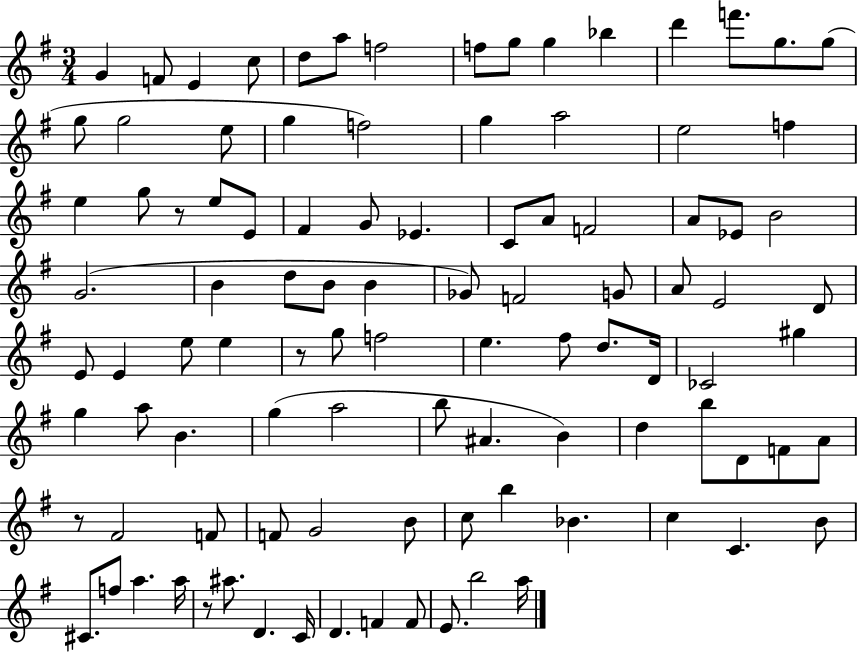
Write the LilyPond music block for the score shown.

{
  \clef treble
  \numericTimeSignature
  \time 3/4
  \key g \major
  g'4 f'8 e'4 c''8 | d''8 a''8 f''2 | f''8 g''8 g''4 bes''4 | d'''4 f'''8. g''8. g''8( | \break g''8 g''2 e''8 | g''4 f''2) | g''4 a''2 | e''2 f''4 | \break e''4 g''8 r8 e''8 e'8 | fis'4 g'8 ees'4. | c'8 a'8 f'2 | a'8 ees'8 b'2 | \break g'2.( | b'4 d''8 b'8 b'4 | ges'8) f'2 g'8 | a'8 e'2 d'8 | \break e'8 e'4 e''8 e''4 | r8 g''8 f''2 | e''4. fis''8 d''8. d'16 | ces'2 gis''4 | \break g''4 a''8 b'4. | g''4( a''2 | b''8 ais'4. b'4) | d''4 b''8 d'8 f'8 a'8 | \break r8 fis'2 f'8 | f'8 g'2 b'8 | c''8 b''4 bes'4. | c''4 c'4. b'8 | \break cis'8. f''8 a''4. a''16 | r8 ais''8. d'4. c'16 | d'4. f'4 f'8 | e'8. b''2 a''16 | \break \bar "|."
}